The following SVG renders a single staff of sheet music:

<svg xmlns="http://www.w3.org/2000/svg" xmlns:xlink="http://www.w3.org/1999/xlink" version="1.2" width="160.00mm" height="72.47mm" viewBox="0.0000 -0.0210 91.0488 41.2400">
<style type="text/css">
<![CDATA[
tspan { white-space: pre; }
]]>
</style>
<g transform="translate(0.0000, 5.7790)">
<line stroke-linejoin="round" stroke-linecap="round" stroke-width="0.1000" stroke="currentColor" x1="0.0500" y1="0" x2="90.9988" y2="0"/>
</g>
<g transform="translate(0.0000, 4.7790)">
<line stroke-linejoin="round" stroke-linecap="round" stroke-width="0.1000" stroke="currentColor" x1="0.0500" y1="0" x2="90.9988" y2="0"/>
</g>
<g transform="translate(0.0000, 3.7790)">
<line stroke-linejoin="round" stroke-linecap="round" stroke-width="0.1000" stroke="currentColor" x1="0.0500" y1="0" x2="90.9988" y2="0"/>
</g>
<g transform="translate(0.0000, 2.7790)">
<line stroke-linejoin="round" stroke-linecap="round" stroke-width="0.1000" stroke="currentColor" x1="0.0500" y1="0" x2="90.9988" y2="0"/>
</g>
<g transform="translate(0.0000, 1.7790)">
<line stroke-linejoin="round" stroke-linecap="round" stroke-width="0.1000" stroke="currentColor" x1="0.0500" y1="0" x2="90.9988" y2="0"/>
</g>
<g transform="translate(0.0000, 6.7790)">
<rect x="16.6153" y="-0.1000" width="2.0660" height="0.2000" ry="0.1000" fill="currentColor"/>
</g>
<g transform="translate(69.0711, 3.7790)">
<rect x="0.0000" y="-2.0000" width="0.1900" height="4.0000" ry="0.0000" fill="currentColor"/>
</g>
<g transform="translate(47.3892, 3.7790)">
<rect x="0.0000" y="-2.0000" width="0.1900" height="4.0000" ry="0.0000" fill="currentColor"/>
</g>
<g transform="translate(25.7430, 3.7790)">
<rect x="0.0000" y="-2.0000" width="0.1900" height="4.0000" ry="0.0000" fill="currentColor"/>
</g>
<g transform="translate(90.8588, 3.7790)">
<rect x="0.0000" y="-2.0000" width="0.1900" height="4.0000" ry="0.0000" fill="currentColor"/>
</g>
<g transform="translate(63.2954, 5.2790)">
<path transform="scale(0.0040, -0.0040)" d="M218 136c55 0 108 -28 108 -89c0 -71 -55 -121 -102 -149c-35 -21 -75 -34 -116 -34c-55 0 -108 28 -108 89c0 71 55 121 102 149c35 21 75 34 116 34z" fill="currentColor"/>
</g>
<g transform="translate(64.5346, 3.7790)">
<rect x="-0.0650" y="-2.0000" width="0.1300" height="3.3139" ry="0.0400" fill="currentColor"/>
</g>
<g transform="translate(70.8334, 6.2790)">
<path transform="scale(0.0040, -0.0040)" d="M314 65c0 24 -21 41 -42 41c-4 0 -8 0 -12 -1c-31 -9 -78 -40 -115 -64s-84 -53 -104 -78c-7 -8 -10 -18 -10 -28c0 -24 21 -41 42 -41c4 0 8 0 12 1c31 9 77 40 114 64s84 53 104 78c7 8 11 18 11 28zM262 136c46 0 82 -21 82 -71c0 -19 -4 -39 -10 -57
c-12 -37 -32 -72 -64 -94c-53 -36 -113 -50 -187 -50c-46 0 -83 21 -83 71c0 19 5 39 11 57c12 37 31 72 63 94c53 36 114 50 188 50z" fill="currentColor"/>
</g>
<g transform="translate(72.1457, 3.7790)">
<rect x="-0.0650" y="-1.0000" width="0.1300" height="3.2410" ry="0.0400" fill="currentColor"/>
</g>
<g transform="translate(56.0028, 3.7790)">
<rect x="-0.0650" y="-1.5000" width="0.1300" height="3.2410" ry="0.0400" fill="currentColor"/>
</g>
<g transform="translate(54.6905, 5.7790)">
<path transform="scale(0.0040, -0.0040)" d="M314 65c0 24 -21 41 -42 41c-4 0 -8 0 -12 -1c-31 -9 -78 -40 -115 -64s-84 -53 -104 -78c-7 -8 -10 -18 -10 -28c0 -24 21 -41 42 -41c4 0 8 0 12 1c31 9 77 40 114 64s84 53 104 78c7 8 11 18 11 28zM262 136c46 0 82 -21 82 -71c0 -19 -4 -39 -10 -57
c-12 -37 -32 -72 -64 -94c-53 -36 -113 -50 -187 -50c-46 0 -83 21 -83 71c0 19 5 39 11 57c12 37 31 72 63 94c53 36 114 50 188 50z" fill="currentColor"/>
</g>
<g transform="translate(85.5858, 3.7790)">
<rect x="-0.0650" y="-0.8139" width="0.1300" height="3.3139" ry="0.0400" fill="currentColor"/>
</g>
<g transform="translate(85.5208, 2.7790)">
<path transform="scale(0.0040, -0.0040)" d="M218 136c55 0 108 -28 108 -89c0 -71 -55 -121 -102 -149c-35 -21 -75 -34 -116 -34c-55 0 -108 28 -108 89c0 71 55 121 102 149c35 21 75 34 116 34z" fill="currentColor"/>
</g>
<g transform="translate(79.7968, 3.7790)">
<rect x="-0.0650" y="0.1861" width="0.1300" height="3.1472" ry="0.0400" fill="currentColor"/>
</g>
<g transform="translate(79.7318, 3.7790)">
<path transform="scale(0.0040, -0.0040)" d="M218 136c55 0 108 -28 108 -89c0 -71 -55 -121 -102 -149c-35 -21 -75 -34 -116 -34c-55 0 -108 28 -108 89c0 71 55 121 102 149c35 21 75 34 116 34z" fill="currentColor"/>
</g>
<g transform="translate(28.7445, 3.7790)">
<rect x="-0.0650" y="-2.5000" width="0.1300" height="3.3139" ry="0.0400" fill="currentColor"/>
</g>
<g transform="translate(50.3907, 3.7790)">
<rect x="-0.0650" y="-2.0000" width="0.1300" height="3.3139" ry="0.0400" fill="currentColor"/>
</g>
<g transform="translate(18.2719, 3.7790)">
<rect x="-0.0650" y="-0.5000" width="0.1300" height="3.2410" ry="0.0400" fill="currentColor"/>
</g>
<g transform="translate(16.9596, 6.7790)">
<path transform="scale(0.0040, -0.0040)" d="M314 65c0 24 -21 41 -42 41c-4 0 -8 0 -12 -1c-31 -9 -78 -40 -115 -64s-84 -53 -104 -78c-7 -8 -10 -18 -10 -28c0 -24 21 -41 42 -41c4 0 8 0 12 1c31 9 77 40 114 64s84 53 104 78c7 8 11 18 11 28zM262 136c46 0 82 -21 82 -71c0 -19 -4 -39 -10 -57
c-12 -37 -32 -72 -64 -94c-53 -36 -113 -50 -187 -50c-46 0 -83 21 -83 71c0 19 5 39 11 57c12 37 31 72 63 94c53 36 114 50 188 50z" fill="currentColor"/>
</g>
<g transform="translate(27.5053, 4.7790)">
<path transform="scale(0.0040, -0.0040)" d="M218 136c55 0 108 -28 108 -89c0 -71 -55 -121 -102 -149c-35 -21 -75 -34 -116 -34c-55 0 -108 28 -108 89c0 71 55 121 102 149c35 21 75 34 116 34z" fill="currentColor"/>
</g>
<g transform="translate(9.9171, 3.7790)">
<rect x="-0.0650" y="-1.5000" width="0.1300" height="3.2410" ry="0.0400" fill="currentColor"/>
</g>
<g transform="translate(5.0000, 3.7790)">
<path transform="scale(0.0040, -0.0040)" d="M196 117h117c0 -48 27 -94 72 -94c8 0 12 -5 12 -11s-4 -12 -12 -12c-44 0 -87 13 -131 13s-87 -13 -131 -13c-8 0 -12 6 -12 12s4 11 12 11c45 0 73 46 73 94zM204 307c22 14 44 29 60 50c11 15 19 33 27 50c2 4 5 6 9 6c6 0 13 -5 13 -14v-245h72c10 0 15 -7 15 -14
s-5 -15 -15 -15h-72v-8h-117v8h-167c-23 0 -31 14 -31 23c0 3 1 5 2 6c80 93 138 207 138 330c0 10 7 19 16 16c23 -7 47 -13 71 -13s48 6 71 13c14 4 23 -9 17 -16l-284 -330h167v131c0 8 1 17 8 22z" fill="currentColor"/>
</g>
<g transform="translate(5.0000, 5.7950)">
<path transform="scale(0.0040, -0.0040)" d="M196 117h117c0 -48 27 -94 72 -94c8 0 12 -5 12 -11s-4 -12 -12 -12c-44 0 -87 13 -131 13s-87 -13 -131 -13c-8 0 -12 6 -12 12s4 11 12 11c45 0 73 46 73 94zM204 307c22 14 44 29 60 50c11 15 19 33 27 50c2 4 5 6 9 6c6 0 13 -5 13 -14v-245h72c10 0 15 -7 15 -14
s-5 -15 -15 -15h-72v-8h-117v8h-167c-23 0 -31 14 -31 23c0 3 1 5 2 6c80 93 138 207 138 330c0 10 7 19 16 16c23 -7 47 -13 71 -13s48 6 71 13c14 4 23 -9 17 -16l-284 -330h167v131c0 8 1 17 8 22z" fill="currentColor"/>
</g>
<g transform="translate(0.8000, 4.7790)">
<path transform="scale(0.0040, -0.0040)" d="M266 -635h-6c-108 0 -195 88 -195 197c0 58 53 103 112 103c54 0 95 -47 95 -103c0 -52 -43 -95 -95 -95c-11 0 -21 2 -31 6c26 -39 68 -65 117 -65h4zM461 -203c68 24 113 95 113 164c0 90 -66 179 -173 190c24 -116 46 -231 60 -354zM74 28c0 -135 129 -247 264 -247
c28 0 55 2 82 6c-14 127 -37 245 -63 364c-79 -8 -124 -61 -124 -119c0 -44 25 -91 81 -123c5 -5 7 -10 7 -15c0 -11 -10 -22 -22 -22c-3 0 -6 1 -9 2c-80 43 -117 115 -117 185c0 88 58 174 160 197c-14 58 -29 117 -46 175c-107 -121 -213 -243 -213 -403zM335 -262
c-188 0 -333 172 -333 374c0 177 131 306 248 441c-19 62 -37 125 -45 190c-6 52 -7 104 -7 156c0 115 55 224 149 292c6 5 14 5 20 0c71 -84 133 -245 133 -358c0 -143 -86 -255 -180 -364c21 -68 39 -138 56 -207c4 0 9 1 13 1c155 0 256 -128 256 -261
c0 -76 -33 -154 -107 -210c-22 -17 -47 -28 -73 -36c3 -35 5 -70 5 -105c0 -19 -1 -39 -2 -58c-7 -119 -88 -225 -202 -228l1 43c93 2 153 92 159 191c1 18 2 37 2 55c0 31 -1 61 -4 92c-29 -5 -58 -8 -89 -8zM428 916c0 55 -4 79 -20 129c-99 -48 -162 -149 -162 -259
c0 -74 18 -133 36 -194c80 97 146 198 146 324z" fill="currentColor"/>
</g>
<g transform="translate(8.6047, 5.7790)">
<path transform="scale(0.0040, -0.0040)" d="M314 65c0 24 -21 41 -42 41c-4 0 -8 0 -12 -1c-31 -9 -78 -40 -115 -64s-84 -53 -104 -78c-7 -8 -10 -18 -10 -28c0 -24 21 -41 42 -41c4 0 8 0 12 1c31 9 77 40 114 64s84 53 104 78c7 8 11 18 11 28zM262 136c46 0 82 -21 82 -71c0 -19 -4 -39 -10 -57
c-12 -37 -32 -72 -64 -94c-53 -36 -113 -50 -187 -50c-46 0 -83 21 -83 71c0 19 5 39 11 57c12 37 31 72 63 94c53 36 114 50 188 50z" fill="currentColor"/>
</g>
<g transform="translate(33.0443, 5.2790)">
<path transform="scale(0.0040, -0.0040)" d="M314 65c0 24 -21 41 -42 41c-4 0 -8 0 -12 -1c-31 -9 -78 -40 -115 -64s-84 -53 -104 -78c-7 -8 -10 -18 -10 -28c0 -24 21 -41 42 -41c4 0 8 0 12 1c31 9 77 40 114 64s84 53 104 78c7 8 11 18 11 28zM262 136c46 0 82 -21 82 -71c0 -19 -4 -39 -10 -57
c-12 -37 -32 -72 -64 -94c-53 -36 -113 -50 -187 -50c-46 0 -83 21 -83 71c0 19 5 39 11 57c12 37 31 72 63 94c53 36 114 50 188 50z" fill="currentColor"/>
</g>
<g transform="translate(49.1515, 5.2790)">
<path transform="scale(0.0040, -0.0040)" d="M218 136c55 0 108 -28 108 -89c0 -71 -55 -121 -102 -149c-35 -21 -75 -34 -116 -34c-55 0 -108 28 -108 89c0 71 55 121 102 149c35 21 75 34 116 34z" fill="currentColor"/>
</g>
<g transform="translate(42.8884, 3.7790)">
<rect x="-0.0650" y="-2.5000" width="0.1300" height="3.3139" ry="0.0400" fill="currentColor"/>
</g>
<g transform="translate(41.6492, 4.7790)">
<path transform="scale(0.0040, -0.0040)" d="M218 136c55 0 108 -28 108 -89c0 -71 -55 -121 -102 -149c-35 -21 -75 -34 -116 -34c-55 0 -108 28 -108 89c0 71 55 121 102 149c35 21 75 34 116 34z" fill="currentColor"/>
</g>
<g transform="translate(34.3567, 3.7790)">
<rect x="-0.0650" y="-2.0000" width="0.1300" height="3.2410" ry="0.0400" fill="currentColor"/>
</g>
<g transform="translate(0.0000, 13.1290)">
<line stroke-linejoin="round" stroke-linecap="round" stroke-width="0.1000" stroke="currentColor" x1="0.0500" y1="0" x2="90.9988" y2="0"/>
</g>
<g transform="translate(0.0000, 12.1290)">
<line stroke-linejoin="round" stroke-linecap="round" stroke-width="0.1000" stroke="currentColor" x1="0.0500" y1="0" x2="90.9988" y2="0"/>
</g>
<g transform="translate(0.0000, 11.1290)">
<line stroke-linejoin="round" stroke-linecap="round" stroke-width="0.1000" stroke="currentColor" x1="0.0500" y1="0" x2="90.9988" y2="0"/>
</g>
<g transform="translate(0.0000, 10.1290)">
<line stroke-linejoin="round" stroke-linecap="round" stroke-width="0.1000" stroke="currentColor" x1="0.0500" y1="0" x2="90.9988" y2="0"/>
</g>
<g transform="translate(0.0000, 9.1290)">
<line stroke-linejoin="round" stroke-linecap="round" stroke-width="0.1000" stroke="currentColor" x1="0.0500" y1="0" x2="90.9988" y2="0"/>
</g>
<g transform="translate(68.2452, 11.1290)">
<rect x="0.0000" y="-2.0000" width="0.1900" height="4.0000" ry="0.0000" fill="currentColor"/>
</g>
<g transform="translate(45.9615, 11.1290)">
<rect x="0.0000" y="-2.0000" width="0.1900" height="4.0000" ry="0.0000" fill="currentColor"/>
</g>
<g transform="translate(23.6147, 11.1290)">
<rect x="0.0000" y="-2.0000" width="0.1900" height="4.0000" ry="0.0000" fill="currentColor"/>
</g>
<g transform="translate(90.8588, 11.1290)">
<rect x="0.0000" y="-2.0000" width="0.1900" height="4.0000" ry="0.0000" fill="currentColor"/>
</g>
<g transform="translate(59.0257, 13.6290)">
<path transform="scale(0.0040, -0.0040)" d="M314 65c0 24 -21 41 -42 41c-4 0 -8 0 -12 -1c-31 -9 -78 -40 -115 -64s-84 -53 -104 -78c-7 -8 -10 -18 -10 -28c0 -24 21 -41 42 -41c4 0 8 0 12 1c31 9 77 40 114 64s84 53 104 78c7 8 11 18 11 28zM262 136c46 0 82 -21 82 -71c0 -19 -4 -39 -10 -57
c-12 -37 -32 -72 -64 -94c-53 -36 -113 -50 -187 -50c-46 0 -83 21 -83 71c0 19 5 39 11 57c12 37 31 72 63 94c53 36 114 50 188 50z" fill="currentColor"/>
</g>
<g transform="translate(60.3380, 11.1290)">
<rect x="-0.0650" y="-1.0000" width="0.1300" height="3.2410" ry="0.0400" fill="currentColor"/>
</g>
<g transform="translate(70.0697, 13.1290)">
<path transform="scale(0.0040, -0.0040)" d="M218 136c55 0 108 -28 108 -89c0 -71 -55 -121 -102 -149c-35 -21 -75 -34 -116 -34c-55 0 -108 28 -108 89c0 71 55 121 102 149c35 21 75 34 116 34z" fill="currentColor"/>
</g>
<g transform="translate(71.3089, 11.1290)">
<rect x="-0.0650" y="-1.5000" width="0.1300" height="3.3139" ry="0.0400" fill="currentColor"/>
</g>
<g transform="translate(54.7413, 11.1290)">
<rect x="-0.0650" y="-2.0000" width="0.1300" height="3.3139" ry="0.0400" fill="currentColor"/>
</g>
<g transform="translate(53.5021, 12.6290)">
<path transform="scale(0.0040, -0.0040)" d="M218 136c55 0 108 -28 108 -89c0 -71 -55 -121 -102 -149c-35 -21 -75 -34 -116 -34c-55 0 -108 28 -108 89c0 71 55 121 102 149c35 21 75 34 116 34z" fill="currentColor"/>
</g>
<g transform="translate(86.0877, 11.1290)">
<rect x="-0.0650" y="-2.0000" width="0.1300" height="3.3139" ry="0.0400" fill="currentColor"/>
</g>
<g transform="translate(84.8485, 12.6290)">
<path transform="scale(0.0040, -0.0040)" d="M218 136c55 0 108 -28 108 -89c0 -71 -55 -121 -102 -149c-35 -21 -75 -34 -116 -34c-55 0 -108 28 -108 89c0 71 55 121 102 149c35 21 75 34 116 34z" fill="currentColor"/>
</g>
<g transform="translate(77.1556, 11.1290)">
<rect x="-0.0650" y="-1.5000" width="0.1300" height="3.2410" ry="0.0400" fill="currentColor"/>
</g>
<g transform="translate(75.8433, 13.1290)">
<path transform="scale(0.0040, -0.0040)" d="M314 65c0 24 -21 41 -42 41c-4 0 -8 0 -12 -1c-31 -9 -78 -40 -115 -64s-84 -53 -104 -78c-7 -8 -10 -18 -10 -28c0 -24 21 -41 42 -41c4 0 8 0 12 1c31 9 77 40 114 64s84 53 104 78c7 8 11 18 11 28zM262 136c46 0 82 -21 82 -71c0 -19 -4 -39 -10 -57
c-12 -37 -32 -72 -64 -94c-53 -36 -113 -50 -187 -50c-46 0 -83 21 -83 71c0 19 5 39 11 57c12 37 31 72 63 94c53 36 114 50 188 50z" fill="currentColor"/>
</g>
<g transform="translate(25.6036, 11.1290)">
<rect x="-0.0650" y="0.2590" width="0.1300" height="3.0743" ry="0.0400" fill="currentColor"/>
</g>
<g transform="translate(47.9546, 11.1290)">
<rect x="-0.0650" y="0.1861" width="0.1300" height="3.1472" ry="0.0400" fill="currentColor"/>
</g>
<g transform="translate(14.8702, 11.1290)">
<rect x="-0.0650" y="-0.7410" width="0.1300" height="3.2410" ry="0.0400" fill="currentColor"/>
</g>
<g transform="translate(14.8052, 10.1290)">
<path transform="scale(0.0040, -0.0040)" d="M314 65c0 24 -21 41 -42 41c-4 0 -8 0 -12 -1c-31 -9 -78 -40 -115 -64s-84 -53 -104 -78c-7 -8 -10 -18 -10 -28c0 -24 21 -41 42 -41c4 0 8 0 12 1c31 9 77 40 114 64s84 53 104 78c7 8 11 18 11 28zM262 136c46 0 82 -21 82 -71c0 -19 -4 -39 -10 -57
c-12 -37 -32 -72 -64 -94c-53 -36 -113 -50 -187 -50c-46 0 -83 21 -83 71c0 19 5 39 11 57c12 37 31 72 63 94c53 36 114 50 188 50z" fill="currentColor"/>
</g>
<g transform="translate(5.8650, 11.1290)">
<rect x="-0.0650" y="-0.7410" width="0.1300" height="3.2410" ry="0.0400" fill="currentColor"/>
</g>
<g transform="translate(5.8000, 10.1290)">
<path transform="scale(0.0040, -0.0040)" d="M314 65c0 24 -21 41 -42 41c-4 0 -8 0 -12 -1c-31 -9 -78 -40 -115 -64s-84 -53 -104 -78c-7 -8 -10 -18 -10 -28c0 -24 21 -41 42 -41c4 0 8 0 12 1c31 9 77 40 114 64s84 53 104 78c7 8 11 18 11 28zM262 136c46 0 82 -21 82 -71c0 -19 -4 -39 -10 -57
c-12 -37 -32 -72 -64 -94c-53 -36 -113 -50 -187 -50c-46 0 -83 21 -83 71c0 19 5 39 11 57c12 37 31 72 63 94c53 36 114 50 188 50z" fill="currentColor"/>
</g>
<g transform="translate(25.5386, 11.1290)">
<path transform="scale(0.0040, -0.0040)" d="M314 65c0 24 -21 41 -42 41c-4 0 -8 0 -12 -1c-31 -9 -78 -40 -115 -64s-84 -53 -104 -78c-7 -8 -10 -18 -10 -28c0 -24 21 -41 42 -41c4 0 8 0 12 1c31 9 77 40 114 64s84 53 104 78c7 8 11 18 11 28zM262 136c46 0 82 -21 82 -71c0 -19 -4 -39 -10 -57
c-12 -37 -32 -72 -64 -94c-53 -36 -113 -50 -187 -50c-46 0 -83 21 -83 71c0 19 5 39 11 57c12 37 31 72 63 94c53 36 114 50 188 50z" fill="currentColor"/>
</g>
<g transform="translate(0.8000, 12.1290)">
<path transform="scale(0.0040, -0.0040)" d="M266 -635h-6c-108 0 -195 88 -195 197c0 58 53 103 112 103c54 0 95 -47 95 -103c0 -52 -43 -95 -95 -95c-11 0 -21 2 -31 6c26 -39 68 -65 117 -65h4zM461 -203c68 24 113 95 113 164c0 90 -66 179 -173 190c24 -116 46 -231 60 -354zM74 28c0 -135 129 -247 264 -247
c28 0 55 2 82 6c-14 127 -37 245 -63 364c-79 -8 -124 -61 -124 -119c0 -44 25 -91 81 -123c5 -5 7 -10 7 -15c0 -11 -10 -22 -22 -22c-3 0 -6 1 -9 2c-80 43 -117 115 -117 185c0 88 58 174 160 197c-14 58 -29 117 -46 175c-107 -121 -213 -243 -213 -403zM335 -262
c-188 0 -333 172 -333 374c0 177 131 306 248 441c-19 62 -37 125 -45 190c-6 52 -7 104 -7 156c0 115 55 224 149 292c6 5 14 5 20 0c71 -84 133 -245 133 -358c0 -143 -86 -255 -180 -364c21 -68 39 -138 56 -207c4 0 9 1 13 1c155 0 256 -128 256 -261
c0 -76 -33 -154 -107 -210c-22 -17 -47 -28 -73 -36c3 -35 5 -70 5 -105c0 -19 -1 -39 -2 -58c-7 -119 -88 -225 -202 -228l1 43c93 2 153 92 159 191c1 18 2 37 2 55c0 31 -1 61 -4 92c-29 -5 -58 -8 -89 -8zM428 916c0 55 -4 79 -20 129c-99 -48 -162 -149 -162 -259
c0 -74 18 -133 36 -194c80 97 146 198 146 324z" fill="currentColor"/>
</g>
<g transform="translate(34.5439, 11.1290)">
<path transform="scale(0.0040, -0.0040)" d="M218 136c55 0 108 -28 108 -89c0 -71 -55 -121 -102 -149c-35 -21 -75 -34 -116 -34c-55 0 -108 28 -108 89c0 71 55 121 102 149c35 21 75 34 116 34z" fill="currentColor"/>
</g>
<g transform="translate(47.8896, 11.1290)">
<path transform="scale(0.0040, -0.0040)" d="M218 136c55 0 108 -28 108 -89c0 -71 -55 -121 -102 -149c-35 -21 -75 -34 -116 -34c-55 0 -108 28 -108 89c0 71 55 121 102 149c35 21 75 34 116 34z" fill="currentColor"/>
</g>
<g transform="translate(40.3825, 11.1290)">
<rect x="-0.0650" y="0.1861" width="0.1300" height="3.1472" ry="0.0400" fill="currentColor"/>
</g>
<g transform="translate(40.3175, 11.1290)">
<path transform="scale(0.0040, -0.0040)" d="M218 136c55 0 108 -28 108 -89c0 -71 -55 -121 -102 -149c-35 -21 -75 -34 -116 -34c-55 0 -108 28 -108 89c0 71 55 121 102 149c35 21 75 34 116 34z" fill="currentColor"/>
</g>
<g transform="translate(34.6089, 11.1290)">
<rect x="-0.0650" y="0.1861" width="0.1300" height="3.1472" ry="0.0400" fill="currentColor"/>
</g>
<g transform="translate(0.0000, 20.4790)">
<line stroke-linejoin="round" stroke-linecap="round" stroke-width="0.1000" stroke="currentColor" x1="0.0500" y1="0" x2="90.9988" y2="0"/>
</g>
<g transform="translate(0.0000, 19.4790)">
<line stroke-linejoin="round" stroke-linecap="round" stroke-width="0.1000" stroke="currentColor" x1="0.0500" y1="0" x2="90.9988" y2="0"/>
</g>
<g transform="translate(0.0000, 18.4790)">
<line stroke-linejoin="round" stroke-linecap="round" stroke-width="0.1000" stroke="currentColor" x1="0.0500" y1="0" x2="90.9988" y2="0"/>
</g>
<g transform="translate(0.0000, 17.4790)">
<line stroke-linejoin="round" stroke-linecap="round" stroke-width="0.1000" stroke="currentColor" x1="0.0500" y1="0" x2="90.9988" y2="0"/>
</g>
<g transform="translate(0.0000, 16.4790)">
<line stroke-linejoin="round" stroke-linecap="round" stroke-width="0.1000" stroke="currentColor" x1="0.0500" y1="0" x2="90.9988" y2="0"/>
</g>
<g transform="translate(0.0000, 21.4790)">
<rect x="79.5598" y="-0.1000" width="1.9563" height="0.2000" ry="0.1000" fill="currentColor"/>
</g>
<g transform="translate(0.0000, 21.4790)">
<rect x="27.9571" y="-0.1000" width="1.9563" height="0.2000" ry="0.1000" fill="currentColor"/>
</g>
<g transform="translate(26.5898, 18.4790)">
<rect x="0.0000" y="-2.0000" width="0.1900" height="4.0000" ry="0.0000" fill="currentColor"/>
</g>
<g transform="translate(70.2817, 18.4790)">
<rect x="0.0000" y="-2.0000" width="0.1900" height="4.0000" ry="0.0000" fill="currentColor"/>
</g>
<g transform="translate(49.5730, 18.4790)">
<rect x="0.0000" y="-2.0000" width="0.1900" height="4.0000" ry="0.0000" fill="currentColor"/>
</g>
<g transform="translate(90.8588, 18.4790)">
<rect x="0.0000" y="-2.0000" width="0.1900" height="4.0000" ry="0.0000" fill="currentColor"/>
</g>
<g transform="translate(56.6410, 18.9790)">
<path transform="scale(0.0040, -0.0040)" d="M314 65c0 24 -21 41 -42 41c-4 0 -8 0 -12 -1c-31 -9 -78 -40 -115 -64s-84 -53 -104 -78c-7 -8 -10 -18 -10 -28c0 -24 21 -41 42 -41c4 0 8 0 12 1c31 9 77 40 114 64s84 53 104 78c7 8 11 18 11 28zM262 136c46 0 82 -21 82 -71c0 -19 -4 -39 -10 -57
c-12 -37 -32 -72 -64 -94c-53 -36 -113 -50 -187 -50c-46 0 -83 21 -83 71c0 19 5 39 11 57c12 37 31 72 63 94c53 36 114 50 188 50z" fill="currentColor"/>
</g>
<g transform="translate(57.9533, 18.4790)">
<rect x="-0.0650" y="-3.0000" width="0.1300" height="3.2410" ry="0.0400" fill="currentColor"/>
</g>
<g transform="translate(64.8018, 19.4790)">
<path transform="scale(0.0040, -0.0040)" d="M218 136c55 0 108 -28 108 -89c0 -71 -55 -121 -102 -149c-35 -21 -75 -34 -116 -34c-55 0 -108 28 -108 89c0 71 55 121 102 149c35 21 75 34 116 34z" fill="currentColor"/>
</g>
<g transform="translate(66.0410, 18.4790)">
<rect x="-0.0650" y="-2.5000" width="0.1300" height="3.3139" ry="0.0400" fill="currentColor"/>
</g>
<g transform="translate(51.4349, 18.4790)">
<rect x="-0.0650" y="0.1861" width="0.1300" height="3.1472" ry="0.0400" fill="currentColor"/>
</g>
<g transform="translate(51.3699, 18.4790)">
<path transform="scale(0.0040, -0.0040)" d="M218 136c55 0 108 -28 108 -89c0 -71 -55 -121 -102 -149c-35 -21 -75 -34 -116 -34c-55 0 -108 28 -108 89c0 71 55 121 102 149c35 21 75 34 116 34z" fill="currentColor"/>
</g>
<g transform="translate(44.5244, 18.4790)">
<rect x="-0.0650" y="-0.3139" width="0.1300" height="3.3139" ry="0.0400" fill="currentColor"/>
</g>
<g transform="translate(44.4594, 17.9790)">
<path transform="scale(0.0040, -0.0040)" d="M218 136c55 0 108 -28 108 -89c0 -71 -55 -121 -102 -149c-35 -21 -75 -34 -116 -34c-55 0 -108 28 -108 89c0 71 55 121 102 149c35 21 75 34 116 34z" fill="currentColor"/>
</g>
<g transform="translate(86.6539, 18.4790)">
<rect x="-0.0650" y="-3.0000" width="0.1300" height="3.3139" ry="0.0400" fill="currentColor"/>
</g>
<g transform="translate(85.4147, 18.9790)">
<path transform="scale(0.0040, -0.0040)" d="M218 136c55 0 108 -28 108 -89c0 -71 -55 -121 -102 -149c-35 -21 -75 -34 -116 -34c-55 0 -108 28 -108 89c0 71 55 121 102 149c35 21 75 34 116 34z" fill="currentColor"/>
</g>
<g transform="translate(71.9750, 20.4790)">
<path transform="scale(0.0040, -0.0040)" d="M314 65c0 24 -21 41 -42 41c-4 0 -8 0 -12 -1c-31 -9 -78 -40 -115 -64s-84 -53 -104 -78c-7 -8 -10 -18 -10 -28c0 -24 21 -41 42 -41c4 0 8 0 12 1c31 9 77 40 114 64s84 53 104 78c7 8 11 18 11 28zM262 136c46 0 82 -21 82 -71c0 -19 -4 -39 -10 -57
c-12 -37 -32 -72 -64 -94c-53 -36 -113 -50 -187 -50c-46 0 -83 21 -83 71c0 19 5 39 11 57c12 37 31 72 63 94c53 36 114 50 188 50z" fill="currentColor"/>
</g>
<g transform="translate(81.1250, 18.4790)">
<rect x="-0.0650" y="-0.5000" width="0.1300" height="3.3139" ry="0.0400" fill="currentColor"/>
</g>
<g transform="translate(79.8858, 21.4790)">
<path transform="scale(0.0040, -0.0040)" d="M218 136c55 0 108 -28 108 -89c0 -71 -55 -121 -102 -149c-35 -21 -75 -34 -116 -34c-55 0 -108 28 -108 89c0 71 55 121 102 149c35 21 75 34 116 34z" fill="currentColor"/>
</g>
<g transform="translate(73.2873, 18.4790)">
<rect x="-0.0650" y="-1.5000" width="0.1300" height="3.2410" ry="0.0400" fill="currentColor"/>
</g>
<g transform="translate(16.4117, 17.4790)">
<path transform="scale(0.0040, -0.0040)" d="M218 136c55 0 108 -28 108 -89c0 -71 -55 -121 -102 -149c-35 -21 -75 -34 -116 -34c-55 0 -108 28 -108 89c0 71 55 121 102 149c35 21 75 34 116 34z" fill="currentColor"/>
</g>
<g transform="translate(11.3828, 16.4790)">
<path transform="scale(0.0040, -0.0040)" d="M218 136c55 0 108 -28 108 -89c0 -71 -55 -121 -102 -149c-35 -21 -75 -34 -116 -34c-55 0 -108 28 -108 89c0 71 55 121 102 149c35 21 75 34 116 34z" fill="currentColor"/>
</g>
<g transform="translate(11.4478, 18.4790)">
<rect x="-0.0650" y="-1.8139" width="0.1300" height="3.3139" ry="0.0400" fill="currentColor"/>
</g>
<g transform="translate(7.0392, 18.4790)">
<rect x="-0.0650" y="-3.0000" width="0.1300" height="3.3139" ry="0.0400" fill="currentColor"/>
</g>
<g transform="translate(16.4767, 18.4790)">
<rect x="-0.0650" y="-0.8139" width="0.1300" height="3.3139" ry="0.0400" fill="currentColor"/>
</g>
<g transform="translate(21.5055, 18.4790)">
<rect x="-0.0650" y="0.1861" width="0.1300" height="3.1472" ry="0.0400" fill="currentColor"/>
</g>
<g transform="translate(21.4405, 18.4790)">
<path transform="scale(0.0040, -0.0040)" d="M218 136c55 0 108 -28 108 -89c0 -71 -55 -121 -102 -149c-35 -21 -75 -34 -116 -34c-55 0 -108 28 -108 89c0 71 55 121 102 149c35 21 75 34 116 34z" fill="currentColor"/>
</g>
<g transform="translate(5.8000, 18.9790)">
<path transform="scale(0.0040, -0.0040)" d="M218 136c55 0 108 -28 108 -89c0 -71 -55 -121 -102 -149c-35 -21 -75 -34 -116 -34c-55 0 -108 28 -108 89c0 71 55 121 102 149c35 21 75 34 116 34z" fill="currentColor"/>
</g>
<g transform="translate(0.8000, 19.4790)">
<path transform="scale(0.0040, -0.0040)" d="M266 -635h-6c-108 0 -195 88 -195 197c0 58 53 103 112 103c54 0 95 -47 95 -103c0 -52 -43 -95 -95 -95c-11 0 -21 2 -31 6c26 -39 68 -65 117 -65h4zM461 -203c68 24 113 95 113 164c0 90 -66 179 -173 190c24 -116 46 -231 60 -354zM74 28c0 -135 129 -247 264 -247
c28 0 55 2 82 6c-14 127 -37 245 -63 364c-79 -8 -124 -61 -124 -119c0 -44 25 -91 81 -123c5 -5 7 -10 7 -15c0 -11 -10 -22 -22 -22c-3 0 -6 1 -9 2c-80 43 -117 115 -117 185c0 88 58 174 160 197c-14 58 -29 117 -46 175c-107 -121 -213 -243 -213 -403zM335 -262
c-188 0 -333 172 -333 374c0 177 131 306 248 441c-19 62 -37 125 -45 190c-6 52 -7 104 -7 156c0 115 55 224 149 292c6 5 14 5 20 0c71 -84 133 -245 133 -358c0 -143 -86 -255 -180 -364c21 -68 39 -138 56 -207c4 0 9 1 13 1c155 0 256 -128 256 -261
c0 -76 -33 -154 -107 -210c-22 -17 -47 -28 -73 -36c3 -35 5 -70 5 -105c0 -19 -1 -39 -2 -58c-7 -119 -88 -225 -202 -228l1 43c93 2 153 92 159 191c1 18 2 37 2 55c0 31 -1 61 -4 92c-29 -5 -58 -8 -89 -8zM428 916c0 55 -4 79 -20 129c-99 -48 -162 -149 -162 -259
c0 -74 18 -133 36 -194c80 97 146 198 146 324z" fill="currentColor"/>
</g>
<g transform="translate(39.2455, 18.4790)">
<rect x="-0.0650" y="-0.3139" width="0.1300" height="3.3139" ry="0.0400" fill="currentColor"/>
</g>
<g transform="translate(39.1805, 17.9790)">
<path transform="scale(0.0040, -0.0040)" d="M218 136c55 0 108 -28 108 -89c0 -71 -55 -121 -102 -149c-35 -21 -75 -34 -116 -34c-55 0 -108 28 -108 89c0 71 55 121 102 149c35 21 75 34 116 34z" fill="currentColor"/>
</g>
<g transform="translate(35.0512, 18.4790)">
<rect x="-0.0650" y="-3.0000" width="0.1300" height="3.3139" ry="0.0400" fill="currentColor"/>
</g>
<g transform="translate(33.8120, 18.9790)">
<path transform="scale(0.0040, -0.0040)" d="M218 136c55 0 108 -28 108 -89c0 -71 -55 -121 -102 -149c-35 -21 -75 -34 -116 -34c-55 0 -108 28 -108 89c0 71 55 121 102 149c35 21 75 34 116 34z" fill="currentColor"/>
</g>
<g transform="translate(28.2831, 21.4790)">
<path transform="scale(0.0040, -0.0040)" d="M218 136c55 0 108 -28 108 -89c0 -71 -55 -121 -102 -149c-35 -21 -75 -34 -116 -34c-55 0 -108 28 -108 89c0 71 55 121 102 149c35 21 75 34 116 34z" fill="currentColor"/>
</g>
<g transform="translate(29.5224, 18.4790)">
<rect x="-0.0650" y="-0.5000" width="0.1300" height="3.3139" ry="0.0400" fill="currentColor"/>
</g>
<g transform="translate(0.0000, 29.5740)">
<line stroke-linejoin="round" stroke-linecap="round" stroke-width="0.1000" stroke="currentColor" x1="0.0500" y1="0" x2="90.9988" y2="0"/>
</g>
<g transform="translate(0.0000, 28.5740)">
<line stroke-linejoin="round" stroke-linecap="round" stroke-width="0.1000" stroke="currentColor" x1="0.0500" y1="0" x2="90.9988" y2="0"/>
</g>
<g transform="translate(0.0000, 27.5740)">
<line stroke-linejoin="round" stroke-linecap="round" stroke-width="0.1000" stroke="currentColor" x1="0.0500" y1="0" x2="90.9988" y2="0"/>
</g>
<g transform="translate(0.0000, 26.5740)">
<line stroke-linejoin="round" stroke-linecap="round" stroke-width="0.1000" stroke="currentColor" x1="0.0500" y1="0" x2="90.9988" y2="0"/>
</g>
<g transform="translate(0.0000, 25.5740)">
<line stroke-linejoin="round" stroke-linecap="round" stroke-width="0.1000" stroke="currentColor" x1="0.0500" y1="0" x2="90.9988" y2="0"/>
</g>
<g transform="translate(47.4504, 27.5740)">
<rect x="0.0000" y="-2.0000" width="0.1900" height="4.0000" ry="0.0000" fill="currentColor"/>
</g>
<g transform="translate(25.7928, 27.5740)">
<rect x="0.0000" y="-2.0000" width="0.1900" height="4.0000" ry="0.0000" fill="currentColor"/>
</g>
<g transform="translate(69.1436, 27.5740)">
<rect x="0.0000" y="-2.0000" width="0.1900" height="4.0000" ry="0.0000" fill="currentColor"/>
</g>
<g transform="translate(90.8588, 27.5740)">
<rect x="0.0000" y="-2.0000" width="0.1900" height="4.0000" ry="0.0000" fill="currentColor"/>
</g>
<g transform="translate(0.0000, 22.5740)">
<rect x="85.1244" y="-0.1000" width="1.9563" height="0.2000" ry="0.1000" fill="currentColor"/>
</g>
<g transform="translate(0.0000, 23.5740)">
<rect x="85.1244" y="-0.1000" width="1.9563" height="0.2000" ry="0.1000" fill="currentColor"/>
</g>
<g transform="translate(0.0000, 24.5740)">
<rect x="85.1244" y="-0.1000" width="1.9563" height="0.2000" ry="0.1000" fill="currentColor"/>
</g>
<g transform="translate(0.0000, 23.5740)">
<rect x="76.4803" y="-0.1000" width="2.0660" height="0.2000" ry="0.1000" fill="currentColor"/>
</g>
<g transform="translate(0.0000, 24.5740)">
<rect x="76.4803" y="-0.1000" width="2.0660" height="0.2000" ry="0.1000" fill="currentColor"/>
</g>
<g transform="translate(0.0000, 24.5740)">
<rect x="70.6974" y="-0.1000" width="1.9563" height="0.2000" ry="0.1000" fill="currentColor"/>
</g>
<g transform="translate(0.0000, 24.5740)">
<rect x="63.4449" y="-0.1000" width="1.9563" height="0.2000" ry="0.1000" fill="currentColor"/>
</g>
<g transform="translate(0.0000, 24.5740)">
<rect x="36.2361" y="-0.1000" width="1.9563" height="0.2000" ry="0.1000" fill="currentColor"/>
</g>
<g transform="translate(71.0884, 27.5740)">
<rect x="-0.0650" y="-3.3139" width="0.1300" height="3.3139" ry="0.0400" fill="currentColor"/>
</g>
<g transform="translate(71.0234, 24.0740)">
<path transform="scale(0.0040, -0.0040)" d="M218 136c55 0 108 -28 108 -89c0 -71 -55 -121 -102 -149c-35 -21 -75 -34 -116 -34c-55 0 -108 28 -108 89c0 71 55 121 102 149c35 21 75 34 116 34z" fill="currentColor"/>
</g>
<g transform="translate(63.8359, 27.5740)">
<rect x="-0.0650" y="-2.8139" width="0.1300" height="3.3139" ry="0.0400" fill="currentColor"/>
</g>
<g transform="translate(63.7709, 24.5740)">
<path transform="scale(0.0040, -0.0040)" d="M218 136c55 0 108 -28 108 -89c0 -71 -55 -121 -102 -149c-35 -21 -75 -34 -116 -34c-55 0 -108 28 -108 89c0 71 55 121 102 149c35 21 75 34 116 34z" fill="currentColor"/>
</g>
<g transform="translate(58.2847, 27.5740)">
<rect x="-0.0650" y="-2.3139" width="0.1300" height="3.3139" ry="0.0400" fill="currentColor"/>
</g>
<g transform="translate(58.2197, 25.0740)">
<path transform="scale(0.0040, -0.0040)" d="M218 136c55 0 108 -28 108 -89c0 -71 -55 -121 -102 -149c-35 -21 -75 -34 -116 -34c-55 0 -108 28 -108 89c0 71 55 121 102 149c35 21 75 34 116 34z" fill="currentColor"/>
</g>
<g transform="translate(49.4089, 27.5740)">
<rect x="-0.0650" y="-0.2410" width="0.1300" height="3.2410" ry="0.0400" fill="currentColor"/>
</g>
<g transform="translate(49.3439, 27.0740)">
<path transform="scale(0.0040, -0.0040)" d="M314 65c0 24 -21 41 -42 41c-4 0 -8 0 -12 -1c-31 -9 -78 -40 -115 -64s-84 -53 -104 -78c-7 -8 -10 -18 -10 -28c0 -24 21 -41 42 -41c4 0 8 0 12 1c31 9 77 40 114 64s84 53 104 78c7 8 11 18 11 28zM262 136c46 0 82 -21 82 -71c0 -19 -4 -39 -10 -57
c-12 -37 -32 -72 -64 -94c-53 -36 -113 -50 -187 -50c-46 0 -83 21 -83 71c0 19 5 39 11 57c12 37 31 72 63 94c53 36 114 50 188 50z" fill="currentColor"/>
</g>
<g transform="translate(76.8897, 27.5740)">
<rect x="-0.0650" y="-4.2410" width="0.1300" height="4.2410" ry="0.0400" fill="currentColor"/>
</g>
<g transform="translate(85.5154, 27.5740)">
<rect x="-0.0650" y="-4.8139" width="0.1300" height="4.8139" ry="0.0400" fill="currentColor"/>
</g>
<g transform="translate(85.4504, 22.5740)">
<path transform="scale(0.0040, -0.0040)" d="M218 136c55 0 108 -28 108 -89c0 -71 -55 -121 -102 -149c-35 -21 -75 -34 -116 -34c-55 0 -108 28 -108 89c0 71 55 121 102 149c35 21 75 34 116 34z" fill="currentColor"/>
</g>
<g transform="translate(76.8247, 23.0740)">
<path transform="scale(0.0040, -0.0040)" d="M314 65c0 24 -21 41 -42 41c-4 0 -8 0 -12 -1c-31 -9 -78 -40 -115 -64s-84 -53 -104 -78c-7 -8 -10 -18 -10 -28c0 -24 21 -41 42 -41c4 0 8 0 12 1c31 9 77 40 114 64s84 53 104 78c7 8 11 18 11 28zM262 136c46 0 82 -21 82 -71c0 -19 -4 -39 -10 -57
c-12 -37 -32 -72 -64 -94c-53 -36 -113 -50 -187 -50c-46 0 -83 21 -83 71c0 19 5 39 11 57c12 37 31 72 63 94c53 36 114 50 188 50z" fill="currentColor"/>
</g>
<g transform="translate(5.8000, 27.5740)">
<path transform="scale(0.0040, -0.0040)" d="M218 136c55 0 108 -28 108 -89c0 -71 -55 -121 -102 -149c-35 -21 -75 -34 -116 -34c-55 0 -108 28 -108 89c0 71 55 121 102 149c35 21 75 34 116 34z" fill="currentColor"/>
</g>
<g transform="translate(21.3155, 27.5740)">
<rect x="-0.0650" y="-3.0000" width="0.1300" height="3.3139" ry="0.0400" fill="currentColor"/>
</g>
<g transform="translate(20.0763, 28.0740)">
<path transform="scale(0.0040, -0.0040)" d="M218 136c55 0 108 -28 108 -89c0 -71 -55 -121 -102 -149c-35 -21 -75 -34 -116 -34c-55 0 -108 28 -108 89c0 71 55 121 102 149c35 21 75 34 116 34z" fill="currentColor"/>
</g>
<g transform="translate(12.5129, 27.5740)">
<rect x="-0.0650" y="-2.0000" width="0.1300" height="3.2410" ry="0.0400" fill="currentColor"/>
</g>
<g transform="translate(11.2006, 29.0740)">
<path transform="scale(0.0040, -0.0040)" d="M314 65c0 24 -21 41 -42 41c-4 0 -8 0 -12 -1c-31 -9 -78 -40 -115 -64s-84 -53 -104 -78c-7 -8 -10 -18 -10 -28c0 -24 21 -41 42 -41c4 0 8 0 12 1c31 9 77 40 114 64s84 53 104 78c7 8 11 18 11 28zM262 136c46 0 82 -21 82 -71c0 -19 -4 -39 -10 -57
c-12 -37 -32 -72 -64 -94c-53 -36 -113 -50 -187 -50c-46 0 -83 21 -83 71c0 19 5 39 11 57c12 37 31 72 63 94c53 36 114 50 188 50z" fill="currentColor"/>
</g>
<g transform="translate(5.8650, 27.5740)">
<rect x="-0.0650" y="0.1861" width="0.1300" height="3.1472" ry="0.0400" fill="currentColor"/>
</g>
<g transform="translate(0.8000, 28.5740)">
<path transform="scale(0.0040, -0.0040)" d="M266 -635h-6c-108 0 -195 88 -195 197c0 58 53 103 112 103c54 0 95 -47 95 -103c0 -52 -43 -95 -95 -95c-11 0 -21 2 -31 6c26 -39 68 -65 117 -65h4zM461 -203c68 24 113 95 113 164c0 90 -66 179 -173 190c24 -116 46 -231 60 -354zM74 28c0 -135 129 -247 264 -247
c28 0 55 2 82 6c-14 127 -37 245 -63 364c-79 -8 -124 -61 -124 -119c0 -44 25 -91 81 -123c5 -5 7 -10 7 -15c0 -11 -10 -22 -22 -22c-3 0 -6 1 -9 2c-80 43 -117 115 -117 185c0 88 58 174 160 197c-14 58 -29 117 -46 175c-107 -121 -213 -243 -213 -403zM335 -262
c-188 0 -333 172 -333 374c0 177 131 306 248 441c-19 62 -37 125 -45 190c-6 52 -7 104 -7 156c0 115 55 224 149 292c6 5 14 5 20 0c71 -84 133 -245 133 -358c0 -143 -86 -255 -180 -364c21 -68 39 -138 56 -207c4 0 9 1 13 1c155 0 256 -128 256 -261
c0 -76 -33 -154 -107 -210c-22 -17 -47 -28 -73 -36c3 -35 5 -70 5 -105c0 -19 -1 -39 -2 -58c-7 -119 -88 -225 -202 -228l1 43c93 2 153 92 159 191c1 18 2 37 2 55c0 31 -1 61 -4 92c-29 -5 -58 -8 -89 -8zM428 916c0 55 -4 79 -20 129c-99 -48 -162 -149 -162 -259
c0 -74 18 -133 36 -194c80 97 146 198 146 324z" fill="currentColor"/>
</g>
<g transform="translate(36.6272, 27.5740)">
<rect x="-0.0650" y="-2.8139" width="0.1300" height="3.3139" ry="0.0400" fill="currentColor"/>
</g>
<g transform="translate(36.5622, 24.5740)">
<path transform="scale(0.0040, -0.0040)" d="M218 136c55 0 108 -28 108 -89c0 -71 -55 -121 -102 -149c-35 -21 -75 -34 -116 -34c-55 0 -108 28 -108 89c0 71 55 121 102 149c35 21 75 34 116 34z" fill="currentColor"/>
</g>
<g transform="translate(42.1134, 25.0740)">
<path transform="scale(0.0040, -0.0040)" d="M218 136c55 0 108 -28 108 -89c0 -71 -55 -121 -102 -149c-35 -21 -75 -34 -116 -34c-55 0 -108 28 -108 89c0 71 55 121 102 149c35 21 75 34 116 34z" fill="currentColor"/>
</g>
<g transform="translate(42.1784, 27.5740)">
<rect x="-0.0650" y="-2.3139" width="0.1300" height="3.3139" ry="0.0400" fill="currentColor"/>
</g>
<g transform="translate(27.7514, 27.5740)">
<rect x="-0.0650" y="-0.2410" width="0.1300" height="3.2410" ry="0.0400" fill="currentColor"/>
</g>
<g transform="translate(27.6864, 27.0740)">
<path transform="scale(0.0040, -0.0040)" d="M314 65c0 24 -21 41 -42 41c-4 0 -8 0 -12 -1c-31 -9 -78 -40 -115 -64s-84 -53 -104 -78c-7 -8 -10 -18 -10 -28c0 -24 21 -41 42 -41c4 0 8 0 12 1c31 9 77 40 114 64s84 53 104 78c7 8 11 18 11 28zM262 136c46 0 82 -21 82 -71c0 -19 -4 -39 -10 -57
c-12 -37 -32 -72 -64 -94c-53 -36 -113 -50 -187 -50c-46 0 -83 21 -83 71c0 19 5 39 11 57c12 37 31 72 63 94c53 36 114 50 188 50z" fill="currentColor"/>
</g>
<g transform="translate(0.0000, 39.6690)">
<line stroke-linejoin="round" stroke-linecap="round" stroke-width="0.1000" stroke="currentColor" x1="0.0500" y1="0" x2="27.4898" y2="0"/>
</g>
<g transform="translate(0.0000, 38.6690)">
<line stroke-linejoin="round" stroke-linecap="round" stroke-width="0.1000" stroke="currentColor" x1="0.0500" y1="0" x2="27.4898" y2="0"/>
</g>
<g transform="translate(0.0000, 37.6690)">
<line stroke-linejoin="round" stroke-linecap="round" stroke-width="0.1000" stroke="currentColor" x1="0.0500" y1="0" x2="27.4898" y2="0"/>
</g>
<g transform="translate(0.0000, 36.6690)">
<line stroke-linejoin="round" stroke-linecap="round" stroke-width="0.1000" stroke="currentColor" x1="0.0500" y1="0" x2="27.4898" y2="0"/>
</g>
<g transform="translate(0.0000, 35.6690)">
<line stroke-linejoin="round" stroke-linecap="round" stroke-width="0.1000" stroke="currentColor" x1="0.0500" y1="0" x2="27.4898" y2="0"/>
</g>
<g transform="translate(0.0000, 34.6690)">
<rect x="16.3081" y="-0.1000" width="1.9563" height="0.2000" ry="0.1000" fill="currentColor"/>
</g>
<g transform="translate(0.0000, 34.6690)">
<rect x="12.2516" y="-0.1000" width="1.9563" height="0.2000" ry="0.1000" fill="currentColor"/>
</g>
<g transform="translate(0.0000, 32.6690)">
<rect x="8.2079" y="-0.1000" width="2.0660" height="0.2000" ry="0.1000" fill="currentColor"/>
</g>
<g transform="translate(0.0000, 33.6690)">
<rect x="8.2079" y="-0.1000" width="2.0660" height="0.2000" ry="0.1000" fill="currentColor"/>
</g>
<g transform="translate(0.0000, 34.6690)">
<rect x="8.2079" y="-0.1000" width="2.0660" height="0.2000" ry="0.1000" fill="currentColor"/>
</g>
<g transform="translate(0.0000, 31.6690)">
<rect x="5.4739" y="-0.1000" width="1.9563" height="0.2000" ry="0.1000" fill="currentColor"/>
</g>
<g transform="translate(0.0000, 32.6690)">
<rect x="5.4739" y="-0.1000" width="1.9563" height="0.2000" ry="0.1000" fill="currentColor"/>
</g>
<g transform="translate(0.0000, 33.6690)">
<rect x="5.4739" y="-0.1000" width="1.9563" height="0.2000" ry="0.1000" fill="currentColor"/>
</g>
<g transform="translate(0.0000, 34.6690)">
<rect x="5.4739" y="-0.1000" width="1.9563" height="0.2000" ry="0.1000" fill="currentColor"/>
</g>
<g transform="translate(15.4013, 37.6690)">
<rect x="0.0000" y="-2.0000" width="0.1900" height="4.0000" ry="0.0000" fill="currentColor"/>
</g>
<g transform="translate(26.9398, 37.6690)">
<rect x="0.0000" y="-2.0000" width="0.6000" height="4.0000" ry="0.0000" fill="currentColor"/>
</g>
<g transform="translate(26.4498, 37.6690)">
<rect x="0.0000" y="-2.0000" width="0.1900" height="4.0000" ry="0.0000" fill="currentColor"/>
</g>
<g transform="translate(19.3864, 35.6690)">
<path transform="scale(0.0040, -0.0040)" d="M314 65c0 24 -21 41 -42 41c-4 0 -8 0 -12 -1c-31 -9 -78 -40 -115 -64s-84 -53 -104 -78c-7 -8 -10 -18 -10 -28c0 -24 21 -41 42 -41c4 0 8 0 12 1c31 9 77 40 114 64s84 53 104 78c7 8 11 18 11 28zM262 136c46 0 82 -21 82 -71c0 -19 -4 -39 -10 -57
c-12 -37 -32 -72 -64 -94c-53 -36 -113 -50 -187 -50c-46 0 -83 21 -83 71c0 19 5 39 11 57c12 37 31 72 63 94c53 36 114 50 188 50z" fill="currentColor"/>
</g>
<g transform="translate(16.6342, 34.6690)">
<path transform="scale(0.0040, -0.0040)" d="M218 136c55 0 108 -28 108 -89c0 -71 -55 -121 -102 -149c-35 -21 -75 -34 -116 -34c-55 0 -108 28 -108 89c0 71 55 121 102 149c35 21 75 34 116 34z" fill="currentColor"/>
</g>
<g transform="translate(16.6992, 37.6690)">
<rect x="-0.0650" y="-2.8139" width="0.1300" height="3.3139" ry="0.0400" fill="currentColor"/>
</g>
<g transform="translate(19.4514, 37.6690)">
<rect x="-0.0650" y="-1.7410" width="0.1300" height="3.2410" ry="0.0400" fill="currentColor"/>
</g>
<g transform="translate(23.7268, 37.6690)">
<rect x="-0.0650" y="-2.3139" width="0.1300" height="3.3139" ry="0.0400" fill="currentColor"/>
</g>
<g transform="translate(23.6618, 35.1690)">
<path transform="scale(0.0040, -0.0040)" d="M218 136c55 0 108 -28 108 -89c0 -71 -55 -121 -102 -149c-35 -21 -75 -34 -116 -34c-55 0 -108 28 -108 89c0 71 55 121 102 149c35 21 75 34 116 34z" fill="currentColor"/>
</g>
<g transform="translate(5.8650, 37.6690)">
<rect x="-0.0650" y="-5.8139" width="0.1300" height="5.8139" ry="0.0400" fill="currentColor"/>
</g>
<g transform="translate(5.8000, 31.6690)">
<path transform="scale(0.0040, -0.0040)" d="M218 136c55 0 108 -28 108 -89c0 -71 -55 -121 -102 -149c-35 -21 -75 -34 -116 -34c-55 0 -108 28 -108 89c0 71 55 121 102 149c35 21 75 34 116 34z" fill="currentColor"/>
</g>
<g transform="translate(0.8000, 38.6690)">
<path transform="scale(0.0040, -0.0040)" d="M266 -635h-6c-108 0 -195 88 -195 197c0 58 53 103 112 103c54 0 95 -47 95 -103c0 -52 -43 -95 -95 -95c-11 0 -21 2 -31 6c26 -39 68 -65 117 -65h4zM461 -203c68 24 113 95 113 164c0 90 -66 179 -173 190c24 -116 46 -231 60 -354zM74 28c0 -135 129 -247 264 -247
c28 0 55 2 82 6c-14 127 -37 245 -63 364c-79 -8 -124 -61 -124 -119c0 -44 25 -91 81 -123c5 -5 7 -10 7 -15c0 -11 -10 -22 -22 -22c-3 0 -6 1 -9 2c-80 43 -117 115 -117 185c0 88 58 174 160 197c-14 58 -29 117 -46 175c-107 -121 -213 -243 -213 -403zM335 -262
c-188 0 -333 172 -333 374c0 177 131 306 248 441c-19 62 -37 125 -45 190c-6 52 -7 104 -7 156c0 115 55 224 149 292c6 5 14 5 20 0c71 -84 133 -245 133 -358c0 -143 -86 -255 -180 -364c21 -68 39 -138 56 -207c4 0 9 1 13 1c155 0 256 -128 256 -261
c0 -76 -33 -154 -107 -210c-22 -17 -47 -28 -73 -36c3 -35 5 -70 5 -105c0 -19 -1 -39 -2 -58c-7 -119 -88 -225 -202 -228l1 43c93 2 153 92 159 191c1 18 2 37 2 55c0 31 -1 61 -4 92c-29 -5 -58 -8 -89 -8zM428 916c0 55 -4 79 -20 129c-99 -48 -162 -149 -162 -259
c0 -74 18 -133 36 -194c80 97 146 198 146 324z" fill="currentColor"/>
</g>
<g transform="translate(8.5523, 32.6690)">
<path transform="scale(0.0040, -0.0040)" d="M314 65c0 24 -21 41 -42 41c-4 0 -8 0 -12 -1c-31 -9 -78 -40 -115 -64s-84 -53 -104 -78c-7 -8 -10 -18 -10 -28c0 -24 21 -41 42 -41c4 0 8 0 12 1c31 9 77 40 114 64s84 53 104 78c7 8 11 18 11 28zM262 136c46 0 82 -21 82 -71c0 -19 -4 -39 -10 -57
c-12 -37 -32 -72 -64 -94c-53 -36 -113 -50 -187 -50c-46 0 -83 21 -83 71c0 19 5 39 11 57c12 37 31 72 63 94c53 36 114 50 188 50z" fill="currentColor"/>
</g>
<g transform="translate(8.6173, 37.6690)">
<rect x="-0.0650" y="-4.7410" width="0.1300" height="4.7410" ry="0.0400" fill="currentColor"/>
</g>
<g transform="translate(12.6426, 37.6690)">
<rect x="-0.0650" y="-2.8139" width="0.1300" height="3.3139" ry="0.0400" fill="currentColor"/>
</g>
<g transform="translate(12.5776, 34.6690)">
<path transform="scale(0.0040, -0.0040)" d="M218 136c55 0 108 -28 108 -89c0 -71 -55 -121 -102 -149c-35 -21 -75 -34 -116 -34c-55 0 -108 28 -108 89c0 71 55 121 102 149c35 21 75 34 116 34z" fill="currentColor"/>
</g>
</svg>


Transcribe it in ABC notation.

X:1
T:
M:4/4
L:1/8
K:C
E4 C4 | G2 F4 G2 | F2 E4 F2 | D4 B2 d2 |
d4 d4 | B4 B2 B2 | B2 F2 D4 | E2 E4 F2 |
A2 f2 d2 B2 | C2 A2 c2 c2 | B2 A4 G2 | E4 C2 A2 |
B2 F4 A2 | c4 a2 g2 | c4 g2 a2 | b2 d'4 e'2 |
g'2 e'4 a2 | a2 f4 g2 |]